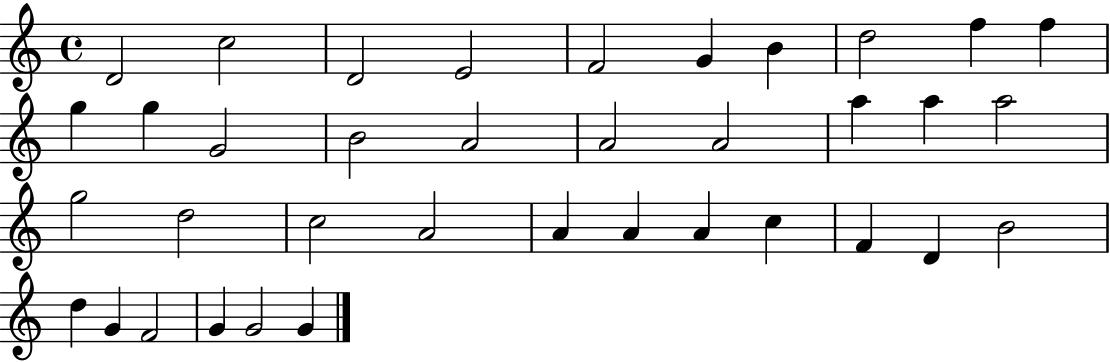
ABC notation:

X:1
T:
M:C
L:1/8
K:C
D4 c4 | D4 E4 | F4 G2 B2 | d4 f2 f2 |
g2 g2 G4 | B4 A4 | A4 A4 | a2 a2 a4 |
g4 d4 | c4 A4 | A2 A2 A2 c2 | F2 D2 B4 |
d2 G2 F4 | G2 G4 G2 |]